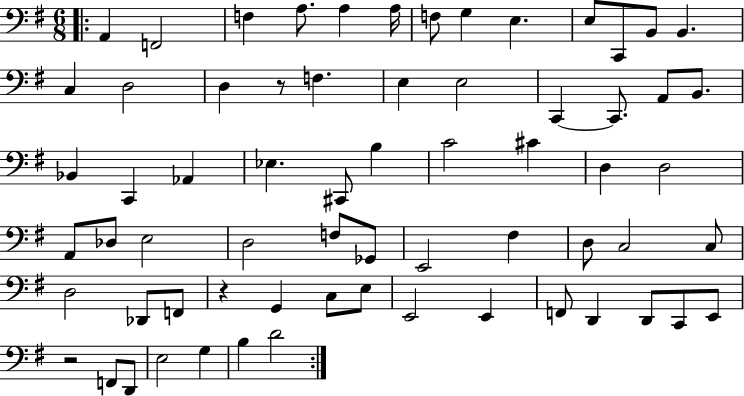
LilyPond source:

{
  \clef bass
  \numericTimeSignature
  \time 6/8
  \key g \major
  \repeat volta 2 { \bar ".|:" a,4 f,2 | f4 a8. a4 a16 | f8 g4 e4. | e8 c,8 b,8 b,4. | \break c4 d2 | d4 r8 f4. | e4 e2 | c,4~ c,8. a,8 b,8. | \break bes,4 c,4 aes,4 | ees4. cis,8 b4 | c'2 cis'4 | d4 d2 | \break a,8 des8 e2 | d2 f8 ges,8 | e,2 fis4 | d8 c2 c8 | \break d2 des,8 f,8 | r4 g,4 c8 e8 | e,2 e,4 | f,8 d,4 d,8 c,8 e,8 | \break r2 f,8 d,8 | e2 g4 | b4 d'2 | }
}